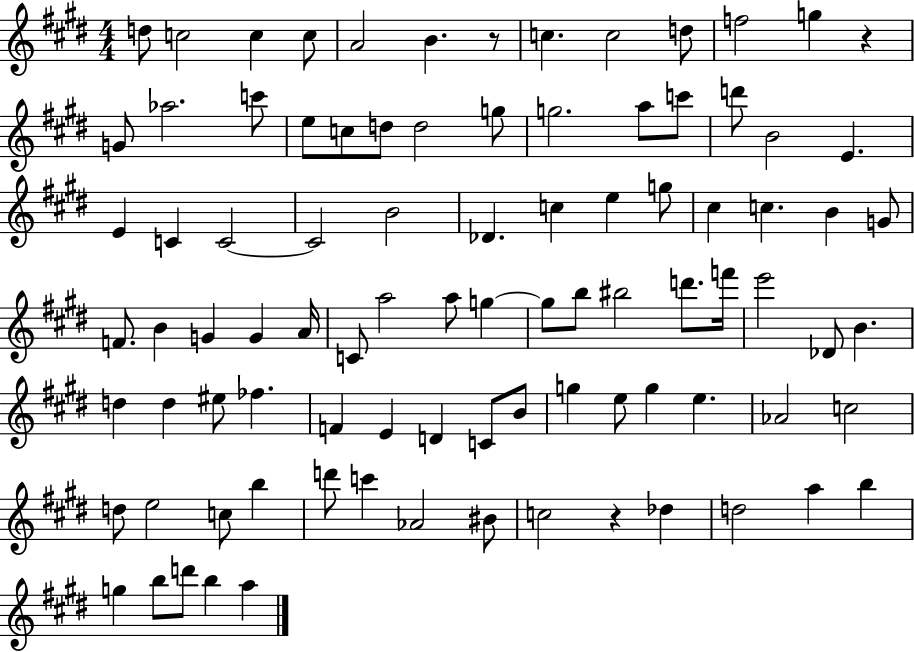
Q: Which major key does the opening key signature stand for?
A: E major